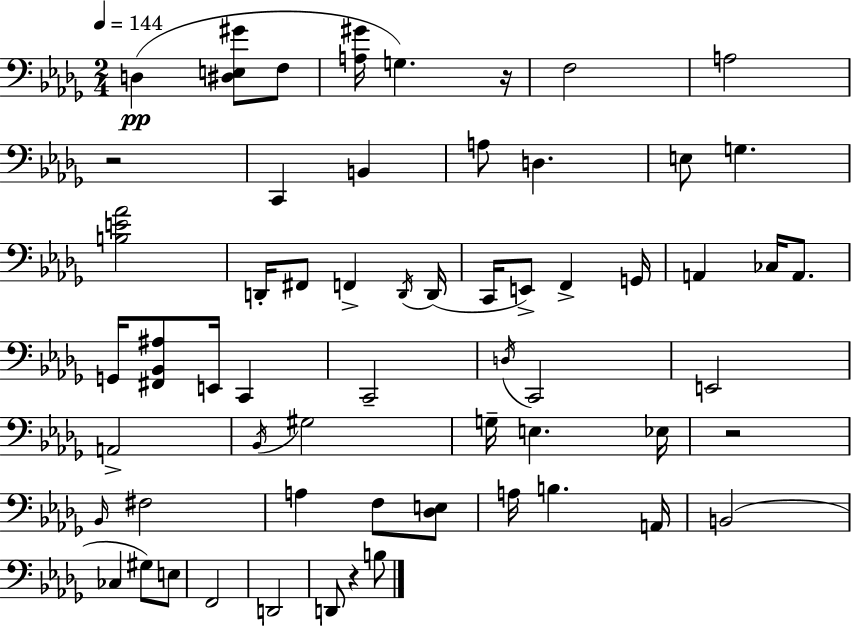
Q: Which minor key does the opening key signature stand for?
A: Bb minor